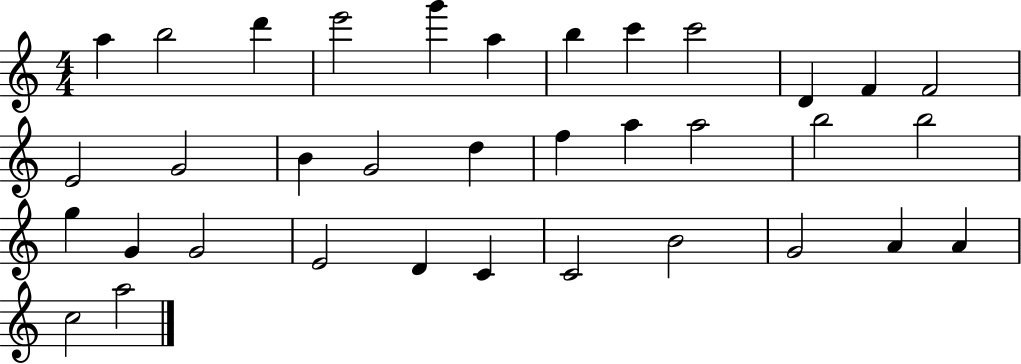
A5/q B5/h D6/q E6/h G6/q A5/q B5/q C6/q C6/h D4/q F4/q F4/h E4/h G4/h B4/q G4/h D5/q F5/q A5/q A5/h B5/h B5/h G5/q G4/q G4/h E4/h D4/q C4/q C4/h B4/h G4/h A4/q A4/q C5/h A5/h